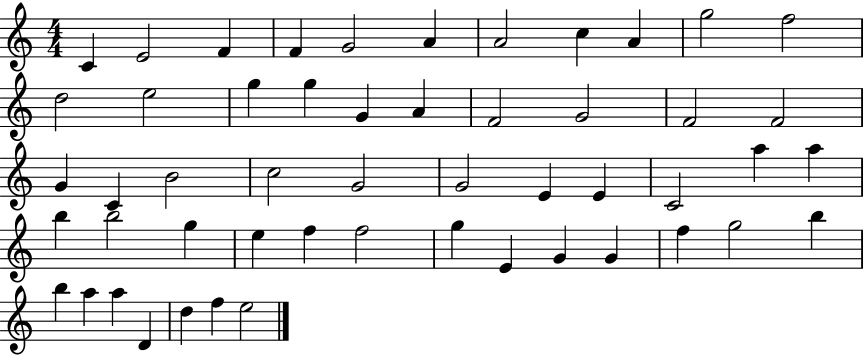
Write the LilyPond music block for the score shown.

{
  \clef treble
  \numericTimeSignature
  \time 4/4
  \key c \major
  c'4 e'2 f'4 | f'4 g'2 a'4 | a'2 c''4 a'4 | g''2 f''2 | \break d''2 e''2 | g''4 g''4 g'4 a'4 | f'2 g'2 | f'2 f'2 | \break g'4 c'4 b'2 | c''2 g'2 | g'2 e'4 e'4 | c'2 a''4 a''4 | \break b''4 b''2 g''4 | e''4 f''4 f''2 | g''4 e'4 g'4 g'4 | f''4 g''2 b''4 | \break b''4 a''4 a''4 d'4 | d''4 f''4 e''2 | \bar "|."
}